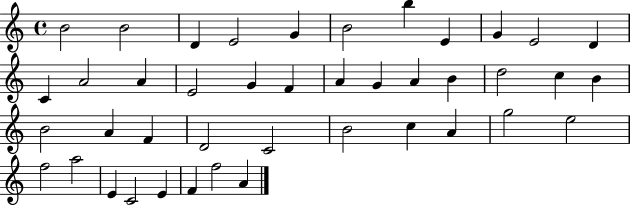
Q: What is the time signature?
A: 4/4